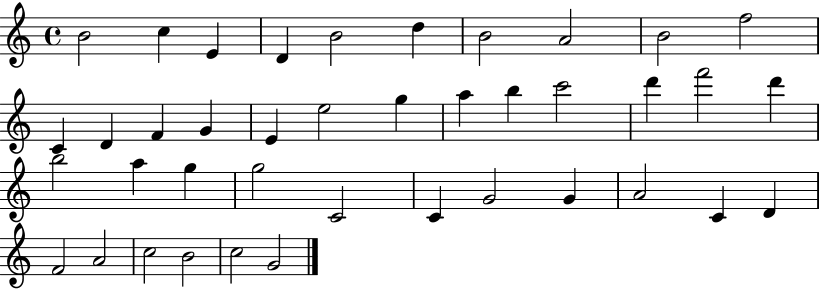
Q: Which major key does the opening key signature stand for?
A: C major